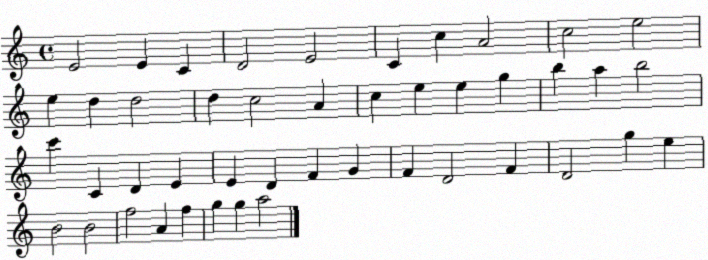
X:1
T:
M:C
L:1/8
K:C
E4 E2 C2 | D4 E4 | C2 c2 A4 | c4 e4 |
e2 d2 d4 | d2 c4 A2 | c2 e2 e2 g2 | b2 a2 b4 |
c'2 C2 D2 E2 | E2 D2 F2 G2 | F2 D4 F2 | D4 g2 e2 |
B4 B4 | f4 A2 f2 | g2 g2 a4 |]